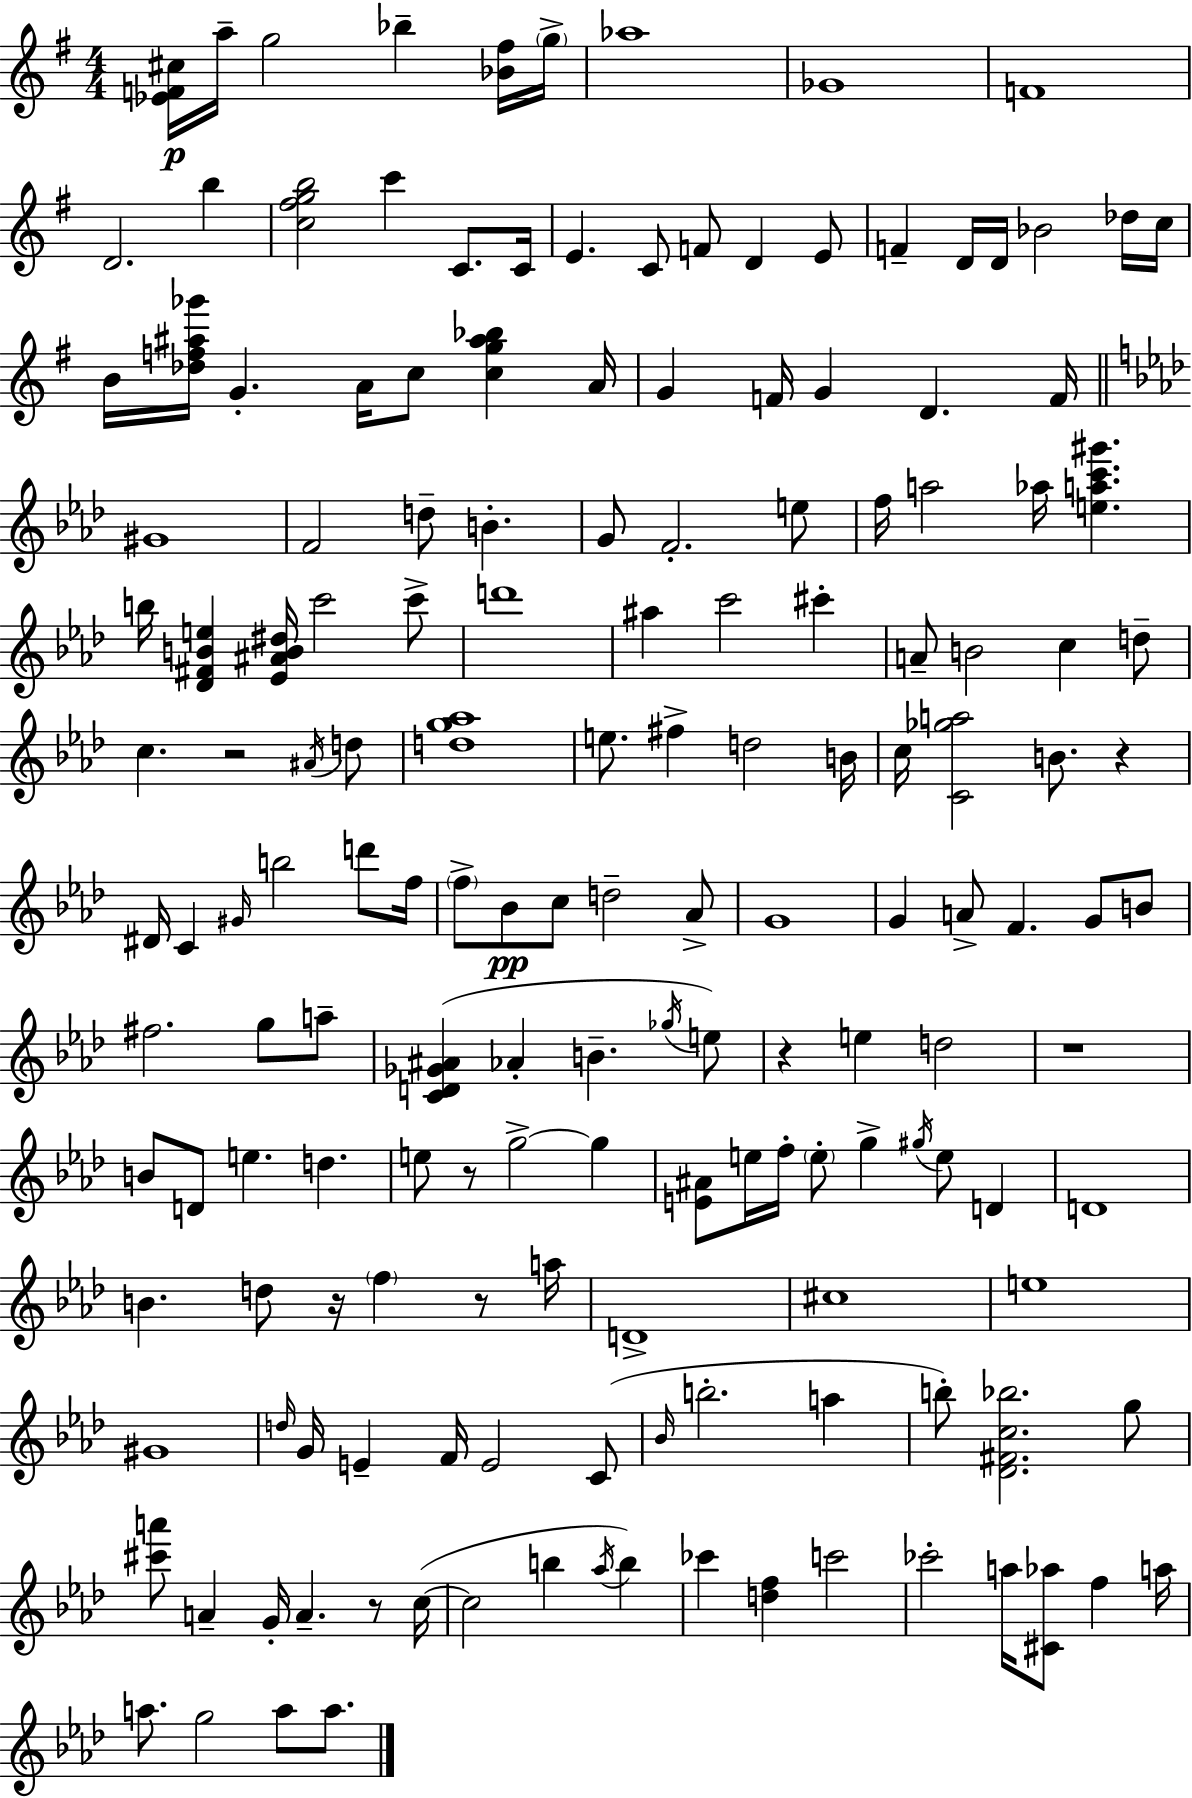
[Eb4,F4,C#5]/s A5/s G5/h Bb5/q [Bb4,F#5]/s G5/s Ab5/w Gb4/w F4/w D4/h. B5/q [C5,F#5,G5,B5]/h C6/q C4/e. C4/s E4/q. C4/e F4/e D4/q E4/e F4/q D4/s D4/s Bb4/h Db5/s C5/s B4/s [Db5,F5,A#5,Gb6]/s G4/q. A4/s C5/e [C5,G5,A#5,Bb5]/q A4/s G4/q F4/s G4/q D4/q. F4/s G#4/w F4/h D5/e B4/q. G4/e F4/h. E5/e F5/s A5/h Ab5/s [E5,A5,C6,G#6]/q. B5/s [Db4,F#4,B4,E5]/q [Eb4,A#4,B4,D#5]/s C6/h C6/e D6/w A#5/q C6/h C#6/q A4/e B4/h C5/q D5/e C5/q. R/h {A#4/s} D5/e [D5,G5,Ab5]/w E5/e. F#5/q D5/h B4/s C5/s [C4,Gb5,A5]/h B4/e. R/q D#4/s C4/q {G#4/s} B5/h D6/e F5/s F5/e Bb4/e C5/e D5/h Ab4/e G4/w G4/q A4/e F4/q. G4/e B4/e F#5/h. G5/e A5/e [C4,D4,Gb4,A#4]/q Ab4/q B4/q. {Gb5/s} E5/e R/q E5/q D5/h R/w B4/e D4/e E5/q. D5/q. E5/e R/e G5/h G5/q [E4,A#4]/e E5/s F5/s E5/e G5/q {G#5/s} E5/e D4/q D4/w B4/q. D5/e R/s F5/q R/e A5/s D4/w C#5/w E5/w G#4/w {D5/s} G4/s E4/q F4/s E4/h C4/e {Bb4/s} B5/h. A5/q B5/e [Db4,F#4,C5,Bb5]/h. G5/e [C#6,A6]/e A4/q G4/s A4/q. R/e C5/s C5/h B5/q {Ab5/s} B5/q Cb6/q [D5,F5]/q C6/h Cb6/h A5/s [C#4,Ab5]/e F5/q A5/s A5/e. G5/h A5/e A5/e.